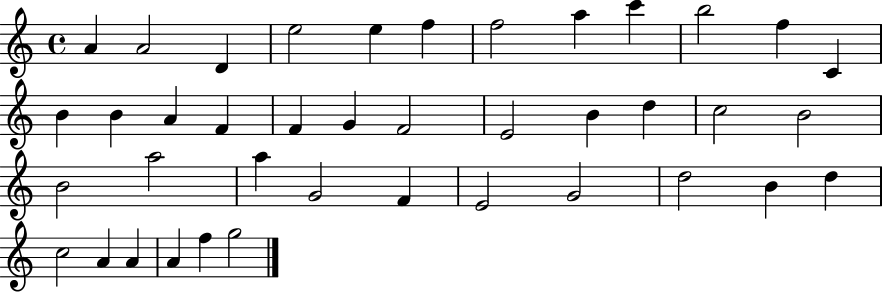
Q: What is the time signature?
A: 4/4